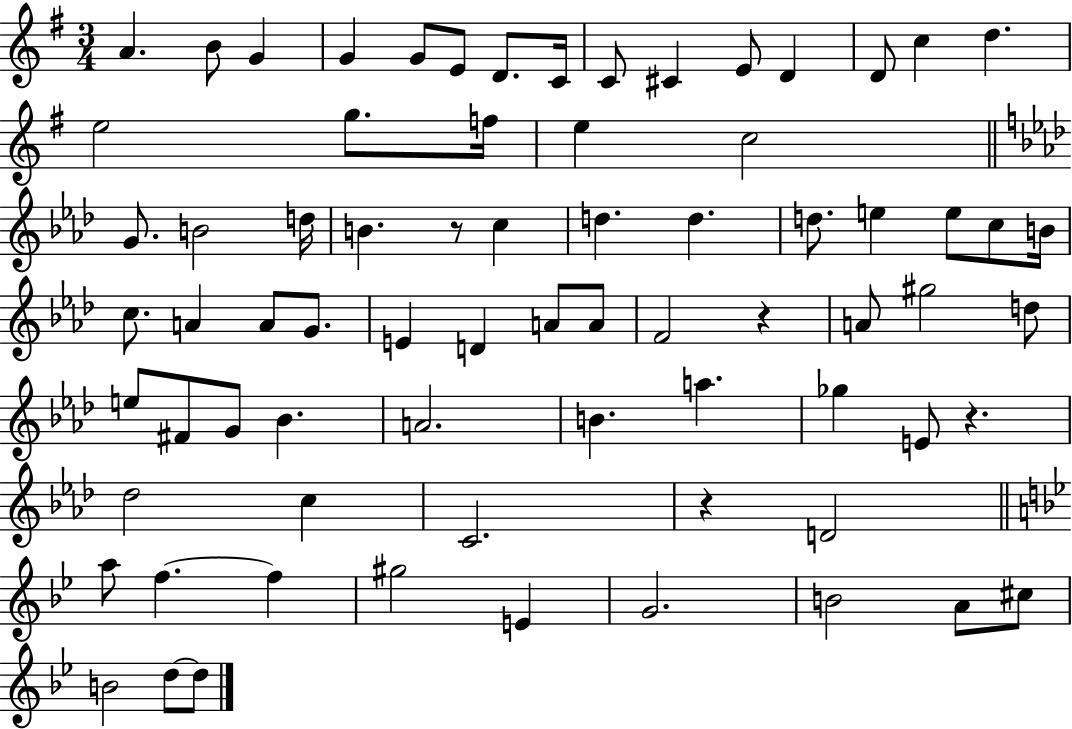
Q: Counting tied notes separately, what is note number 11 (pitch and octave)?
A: E4